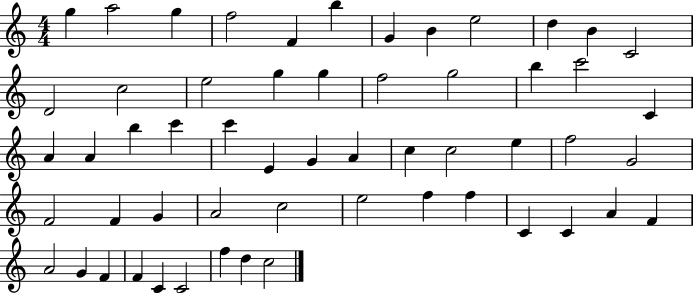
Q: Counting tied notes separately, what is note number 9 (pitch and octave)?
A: E5